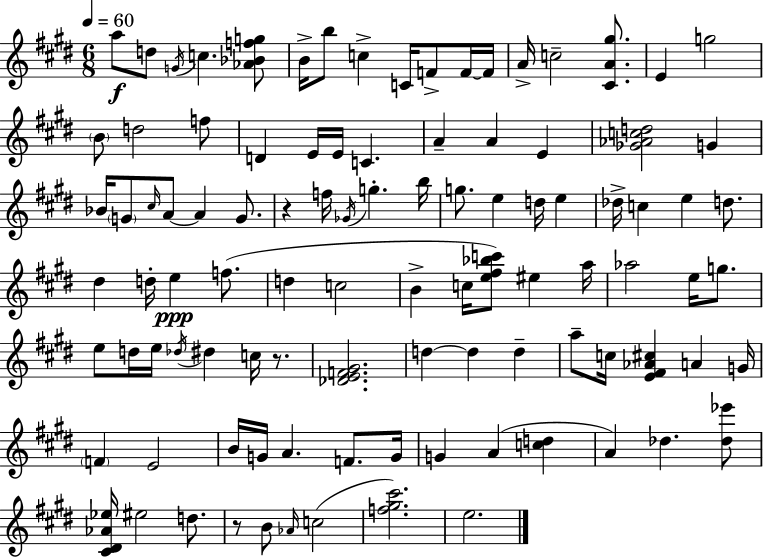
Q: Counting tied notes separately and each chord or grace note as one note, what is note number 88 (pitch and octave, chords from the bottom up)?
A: Db5